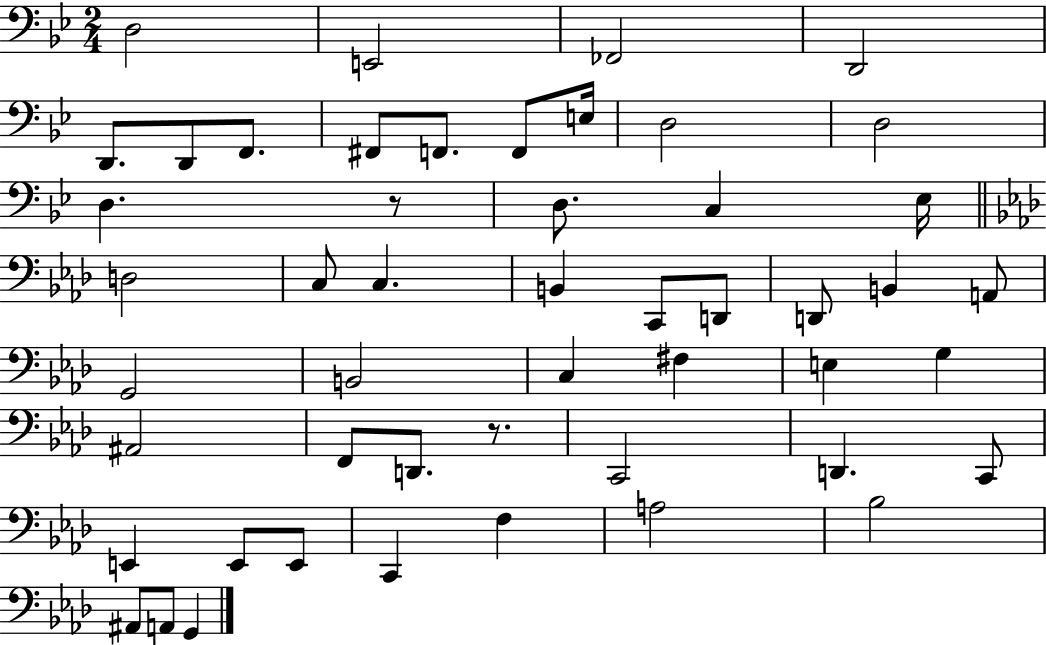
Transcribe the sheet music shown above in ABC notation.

X:1
T:
M:2/4
L:1/8
K:Bb clef=bass
D,4 | =E,,4 | _F,,4 | D,,4 |
D,,3/2 D,, F,,3/2 | ^F,, =F,,3/2 =F,, =E,/2 | D,4 | D,4 |
D,3 z | D,3/2 C,2 E,/2 ||
K:Ab clef=bass
=D,4 | C, C,3 | =B,,2 C,, =D,, | =D,, =B,,2 =A,, |
G,,4 | =B,,4 | C,2 ^F,2 | =E,2 G,2 |
^A,,4 | F,, =D,,3/2 z3/2 | C,,4 | =D,,3 C,, |
=E,,2 =E,, =E,, | C,,2 F,2 | =A,4 | B,4 |
^A,, =A,, G,,2 |]